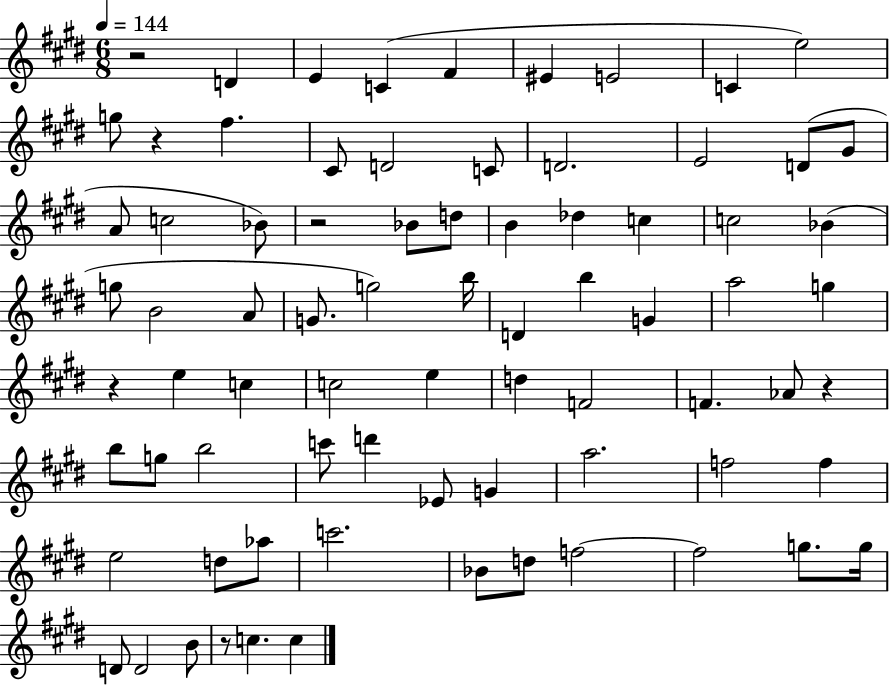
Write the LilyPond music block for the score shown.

{
  \clef treble
  \numericTimeSignature
  \time 6/8
  \key e \major
  \tempo 4 = 144
  r2 d'4 | e'4 c'4( fis'4 | eis'4 e'2 | c'4 e''2) | \break g''8 r4 fis''4. | cis'8 d'2 c'8 | d'2. | e'2 d'8( gis'8 | \break a'8 c''2 bes'8) | r2 bes'8 d''8 | b'4 des''4 c''4 | c''2 bes'4( | \break g''8 b'2 a'8 | g'8. g''2) b''16 | d'4 b''4 g'4 | a''2 g''4 | \break r4 e''4 c''4 | c''2 e''4 | d''4 f'2 | f'4. aes'8 r4 | \break b''8 g''8 b''2 | c'''8 d'''4 ees'8 g'4 | a''2. | f''2 f''4 | \break e''2 d''8 aes''8 | c'''2. | bes'8 d''8 f''2~ | f''2 g''8. g''16 | \break d'8 d'2 b'8 | r8 c''4. c''4 | \bar "|."
}